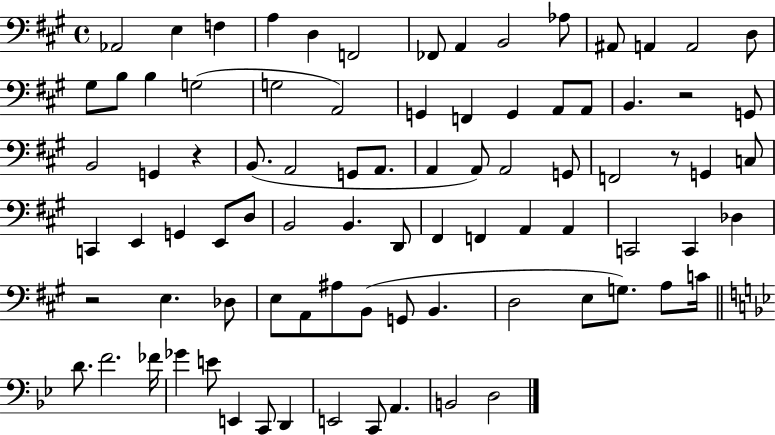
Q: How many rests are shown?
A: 4